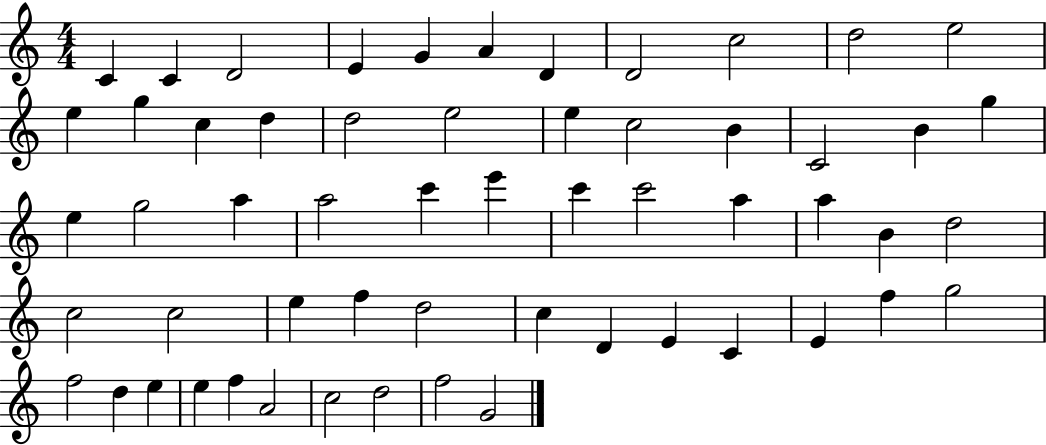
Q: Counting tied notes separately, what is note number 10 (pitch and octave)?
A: D5